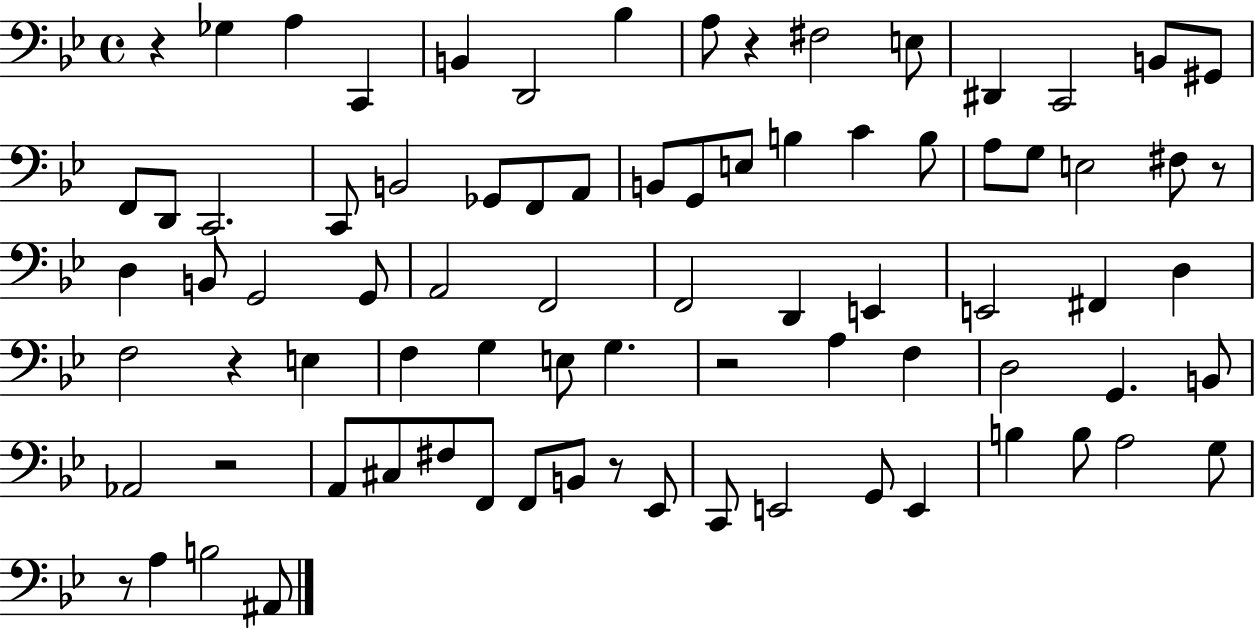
{
  \clef bass
  \time 4/4
  \defaultTimeSignature
  \key bes \major
  r4 ges4 a4 c,4 | b,4 d,2 bes4 | a8 r4 fis2 e8 | dis,4 c,2 b,8 gis,8 | \break f,8 d,8 c,2. | c,8 b,2 ges,8 f,8 a,8 | b,8 g,8 e8 b4 c'4 b8 | a8 g8 e2 fis8 r8 | \break d4 b,8 g,2 g,8 | a,2 f,2 | f,2 d,4 e,4 | e,2 fis,4 d4 | \break f2 r4 e4 | f4 g4 e8 g4. | r2 a4 f4 | d2 g,4. b,8 | \break aes,2 r2 | a,8 cis8 fis8 f,8 f,8 b,8 r8 ees,8 | c,8 e,2 g,8 e,4 | b4 b8 a2 g8 | \break r8 a4 b2 ais,8 | \bar "|."
}